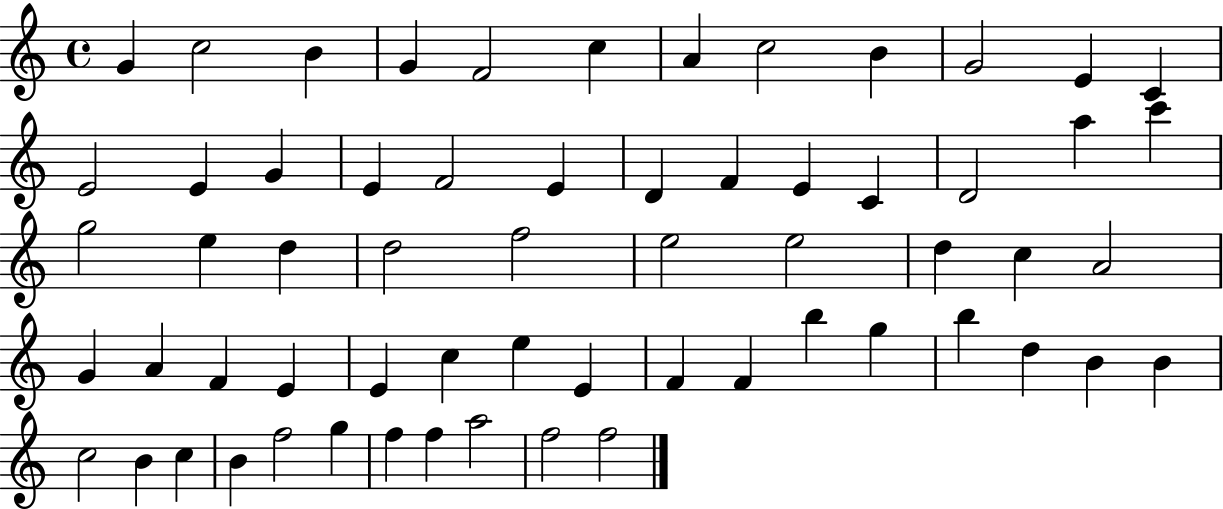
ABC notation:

X:1
T:
M:C
L:1/8
K:C
G2 c4 B2 | G2 F4 c2 | A2 c4 B2 | G4 E2 C2 |
E4 E2 G2 | E2 F4 E2 | D2 F2 E2 C2 | D4 a2 c'2 |
g4 e2 d2 | d4 f4 | e4 e4 | d2 c2 A4 |
G2 A2 F2 E2 | E2 c2 e2 E2 | F2 F2 b2 g2 | b2 d2 B2 B2 |
c4 B2 c2 | B2 f4 g2 | f2 f2 a4 | f4 f4 |]